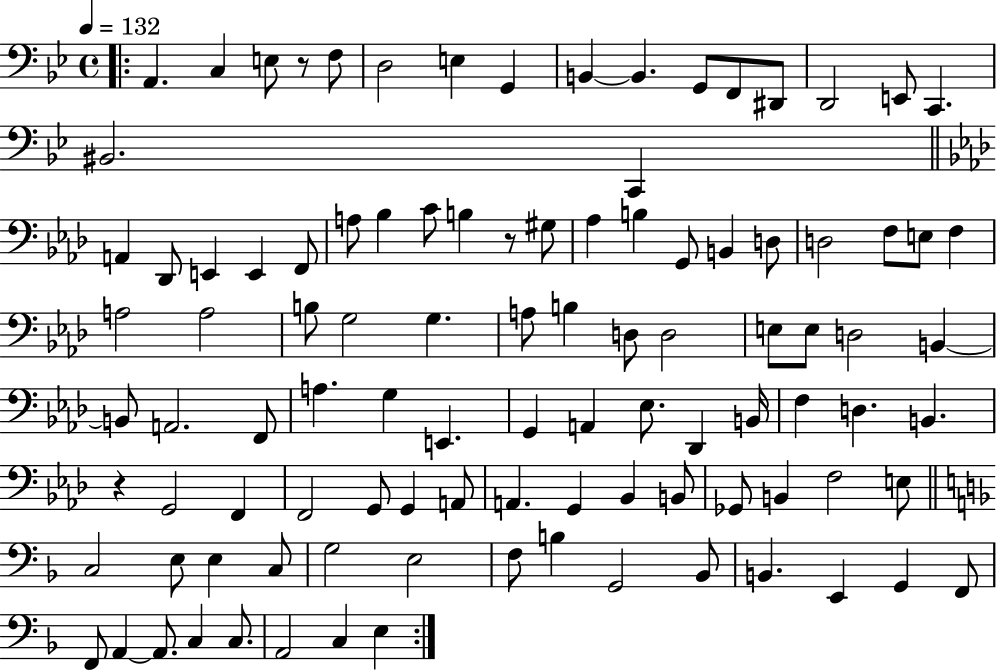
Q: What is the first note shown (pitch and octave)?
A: A2